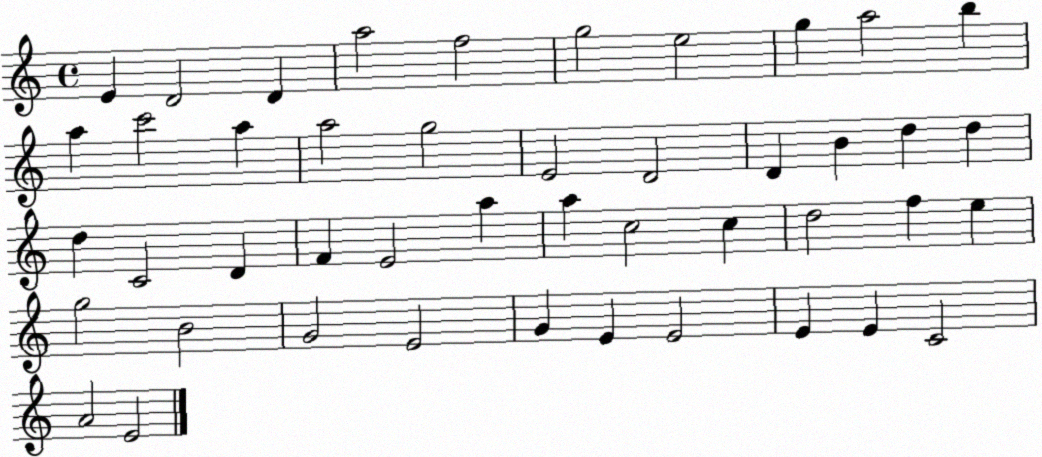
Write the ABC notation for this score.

X:1
T:
M:C
L:1/8
K:C
E2 D4 D2 | a4 f4 | g4 e4 | g2 a4 b2 |
a2 c'4 a2 | a4 g4 | E4 D4 | D2 B2 d2 d2 |
d2 C4 D2 | F2 E4 a2 | a2 c4 c2 | d4 f2 e2 |
g4 B4 | G4 E4 | G2 E2 E4 | E2 E2 C4 |
A4 E4 |]